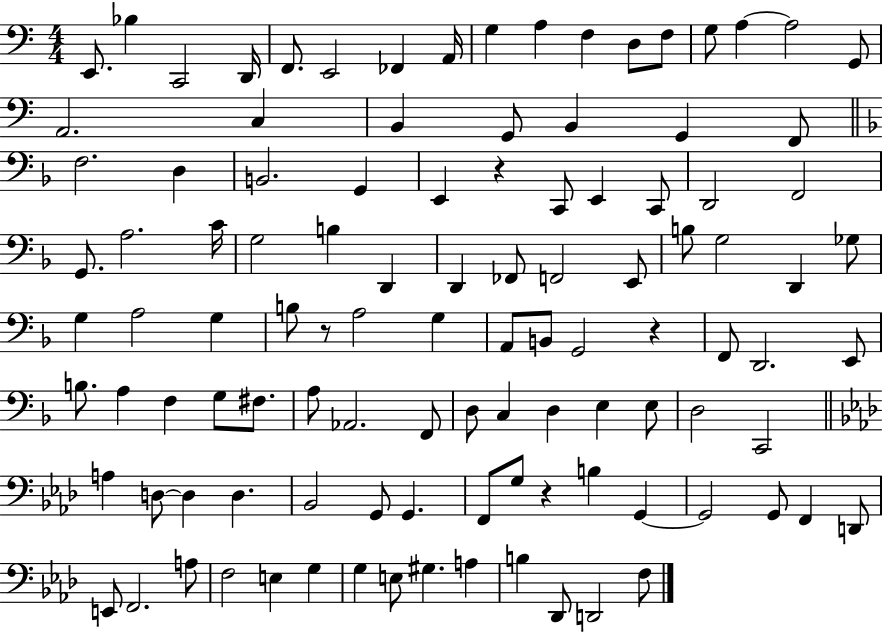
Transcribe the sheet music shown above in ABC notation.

X:1
T:
M:4/4
L:1/8
K:C clef=bass
E,,3/2 _B,2 C,,4 D,,/2 | F,,3/2 E,,4 _F,,2 A,,/2 | G,2 A,2 F,2 D, F, | G, A,2- A,4 G,, |
A,,6 C,2 | B,,2 G,, B,,2 G,,2 F,, ||
K:Dm clef=bass
F,6 D,2 | =B,,6 G,,2 | E,,2 z2 C,, E,,2 C,, | D,,4 F,,4 |
G,,3/2 A,6 C/2 | G,4 =B,2 D,,2 | D,,2 _F,, =F,,4 E,, | =B, G,4 D,,2 _G, |
G,2 A,4 G,2 | =B, z A,4 G,2 | A,, =B,, G,,4 z2 | F,, D,,6 E,, |
=B,3/2 A,2 F,2 G, ^F,3/2 | A, _A,,6 F,, | D, C,2 D,2 E,2 E, | D,4 C,,4 ||
K:Ab clef=bass
=A,2 =D,- =D,2 =D,3 | B,,4 G,, G,,3 | F,, G, z2 =B,2 G,,2- | G,,4 G,, F,,2 =D,, |
=E,, F,,6 =A, | F,4 =E,2 G,2 | G,2 =E, ^G,3 =A,2 | =B,2 D,, =D,,4 F, |]